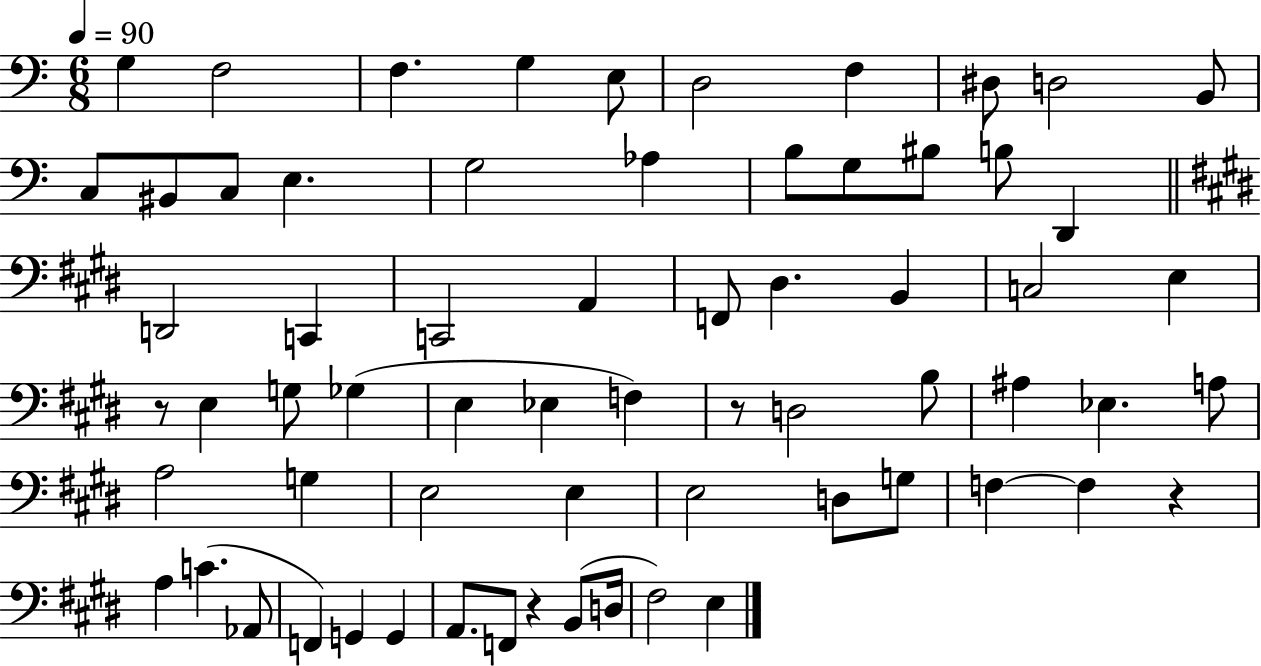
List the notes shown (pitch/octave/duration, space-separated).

G3/q F3/h F3/q. G3/q E3/e D3/h F3/q D#3/e D3/h B2/e C3/e B#2/e C3/e E3/q. G3/h Ab3/q B3/e G3/e B#3/e B3/e D2/q D2/h C2/q C2/h A2/q F2/e D#3/q. B2/q C3/h E3/q R/e E3/q G3/e Gb3/q E3/q Eb3/q F3/q R/e D3/h B3/e A#3/q Eb3/q. A3/e A3/h G3/q E3/h E3/q E3/h D3/e G3/e F3/q F3/q R/q A3/q C4/q. Ab2/e F2/q G2/q G2/q A2/e. F2/e R/q B2/e D3/s F#3/h E3/q